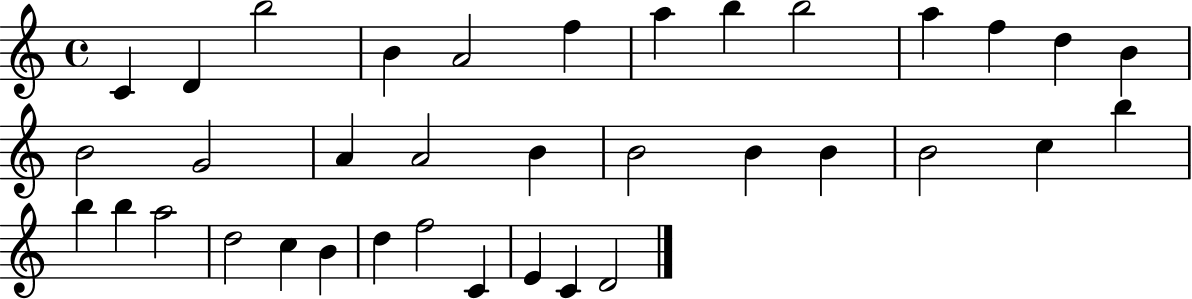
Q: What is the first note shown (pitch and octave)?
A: C4